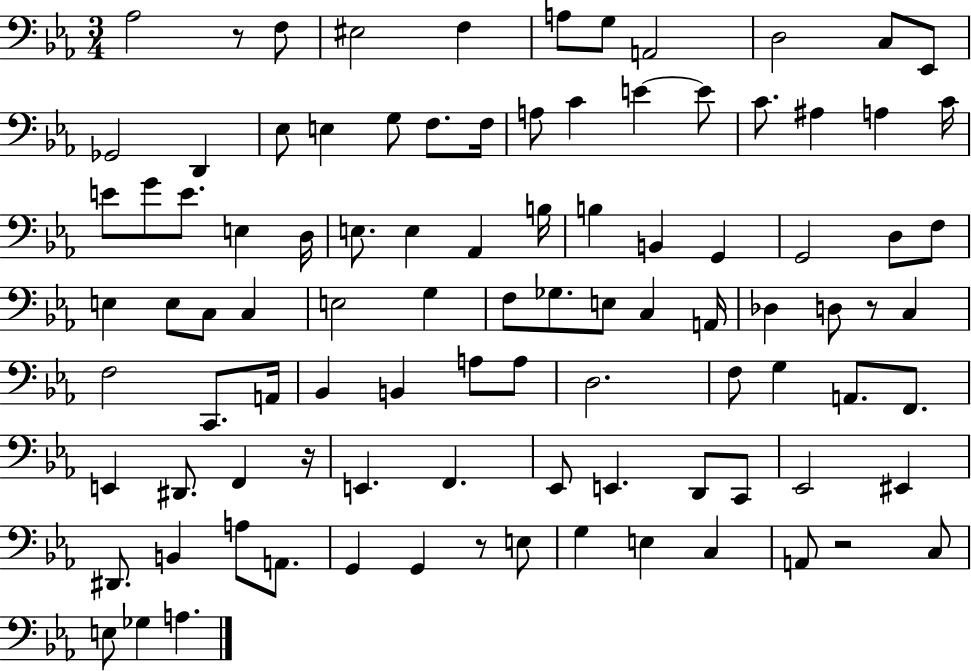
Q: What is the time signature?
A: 3/4